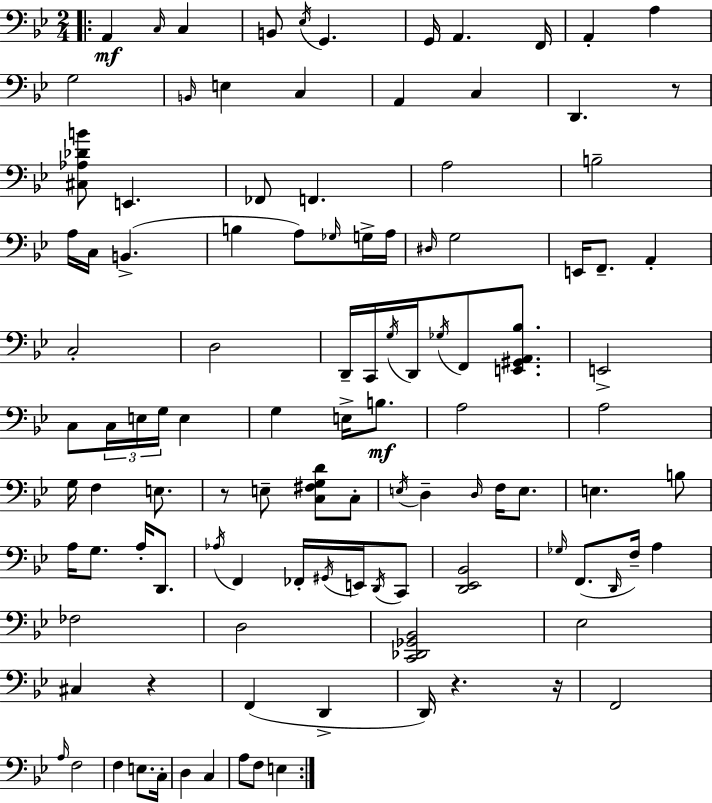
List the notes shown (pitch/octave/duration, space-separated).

A2/q {C3/s} C3/q B2/e {Eb3/s} G2/q. G2/s A2/q. F2/s A2/q A3/q G3/h {B2/s} E3/q C3/q A2/q C3/q D2/q. R/e [C#3,Ab3,Db4,B4]/e E2/q. Fb2/e F2/q. A3/h B3/h A3/s C3/s B2/q. B3/q A3/e {Gb3/s} G3/s A3/s {D#3/s} G3/h E2/s F2/e. A2/q C3/h D3/h D2/s C2/s {G3/s} D2/s {Gb3/s} F2/e [E2,G#2,A2,Bb3]/e. E2/h C3/e 3(C3/s E3/s G3/s) E3/q G3/q E3/s B3/e. A3/h A3/h G3/s F3/q E3/e. R/e E3/e [C3,F#3,G3,D4]/e C3/e {E3/s} D3/q {D3/s} F3/s E3/e. E3/q. B3/e A3/s G3/e. A3/s D2/e. {Ab3/s} F2/q Fb2/s {G#2/s} E2/s {D2/s} C2/e [D2,Eb2,Bb2]/h {Gb3/s} F2/e. {D2/s} F3/s A3/q Fb3/h D3/h [C2,Db2,Gb2,Bb2]/h Eb3/h C#3/q R/q F2/q D2/q D2/s R/q. R/s F2/h {A3/s} F3/h F3/q E3/e. C3/s D3/q C3/q A3/e F3/e E3/q